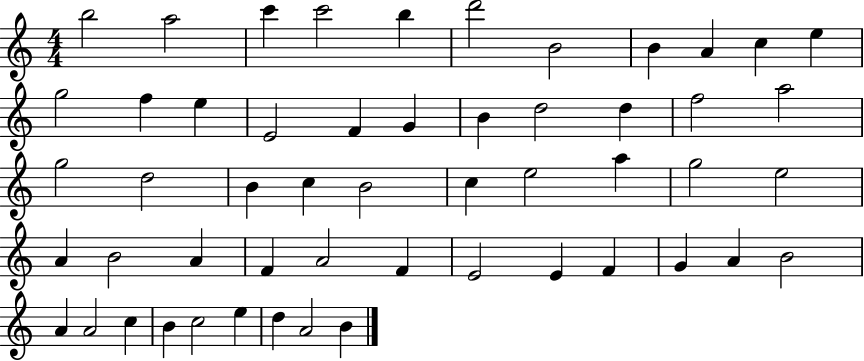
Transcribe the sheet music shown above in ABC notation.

X:1
T:
M:4/4
L:1/8
K:C
b4 a4 | c'2 c'4 b2 | d'4 B4 | B2 A2 c2 e2 |
g4 f2 e2 | E4 F2 G2 | B2 d4 d2 | f4 a4 |
g4 d4 | B2 c2 B4 | c2 e4 a2 | g4 e4 |
A2 B4 A2 | F2 A4 F2 | E4 E2 F2 | G2 A2 B4 |
A2 A4 c2 | B2 c4 e2 | d2 A4 B2 |]